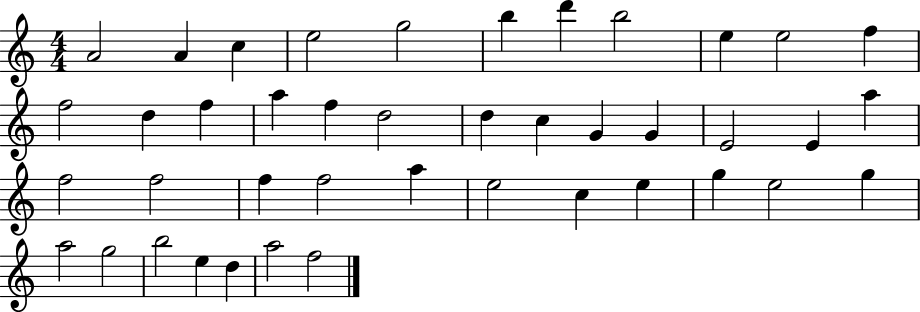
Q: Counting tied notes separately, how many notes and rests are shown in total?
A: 42